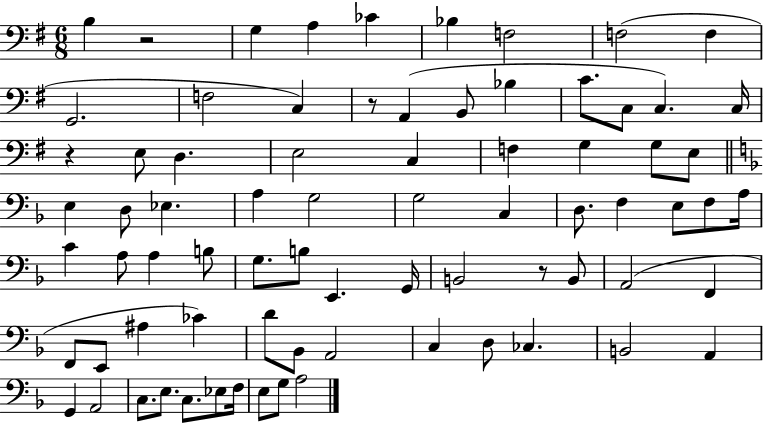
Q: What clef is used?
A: bass